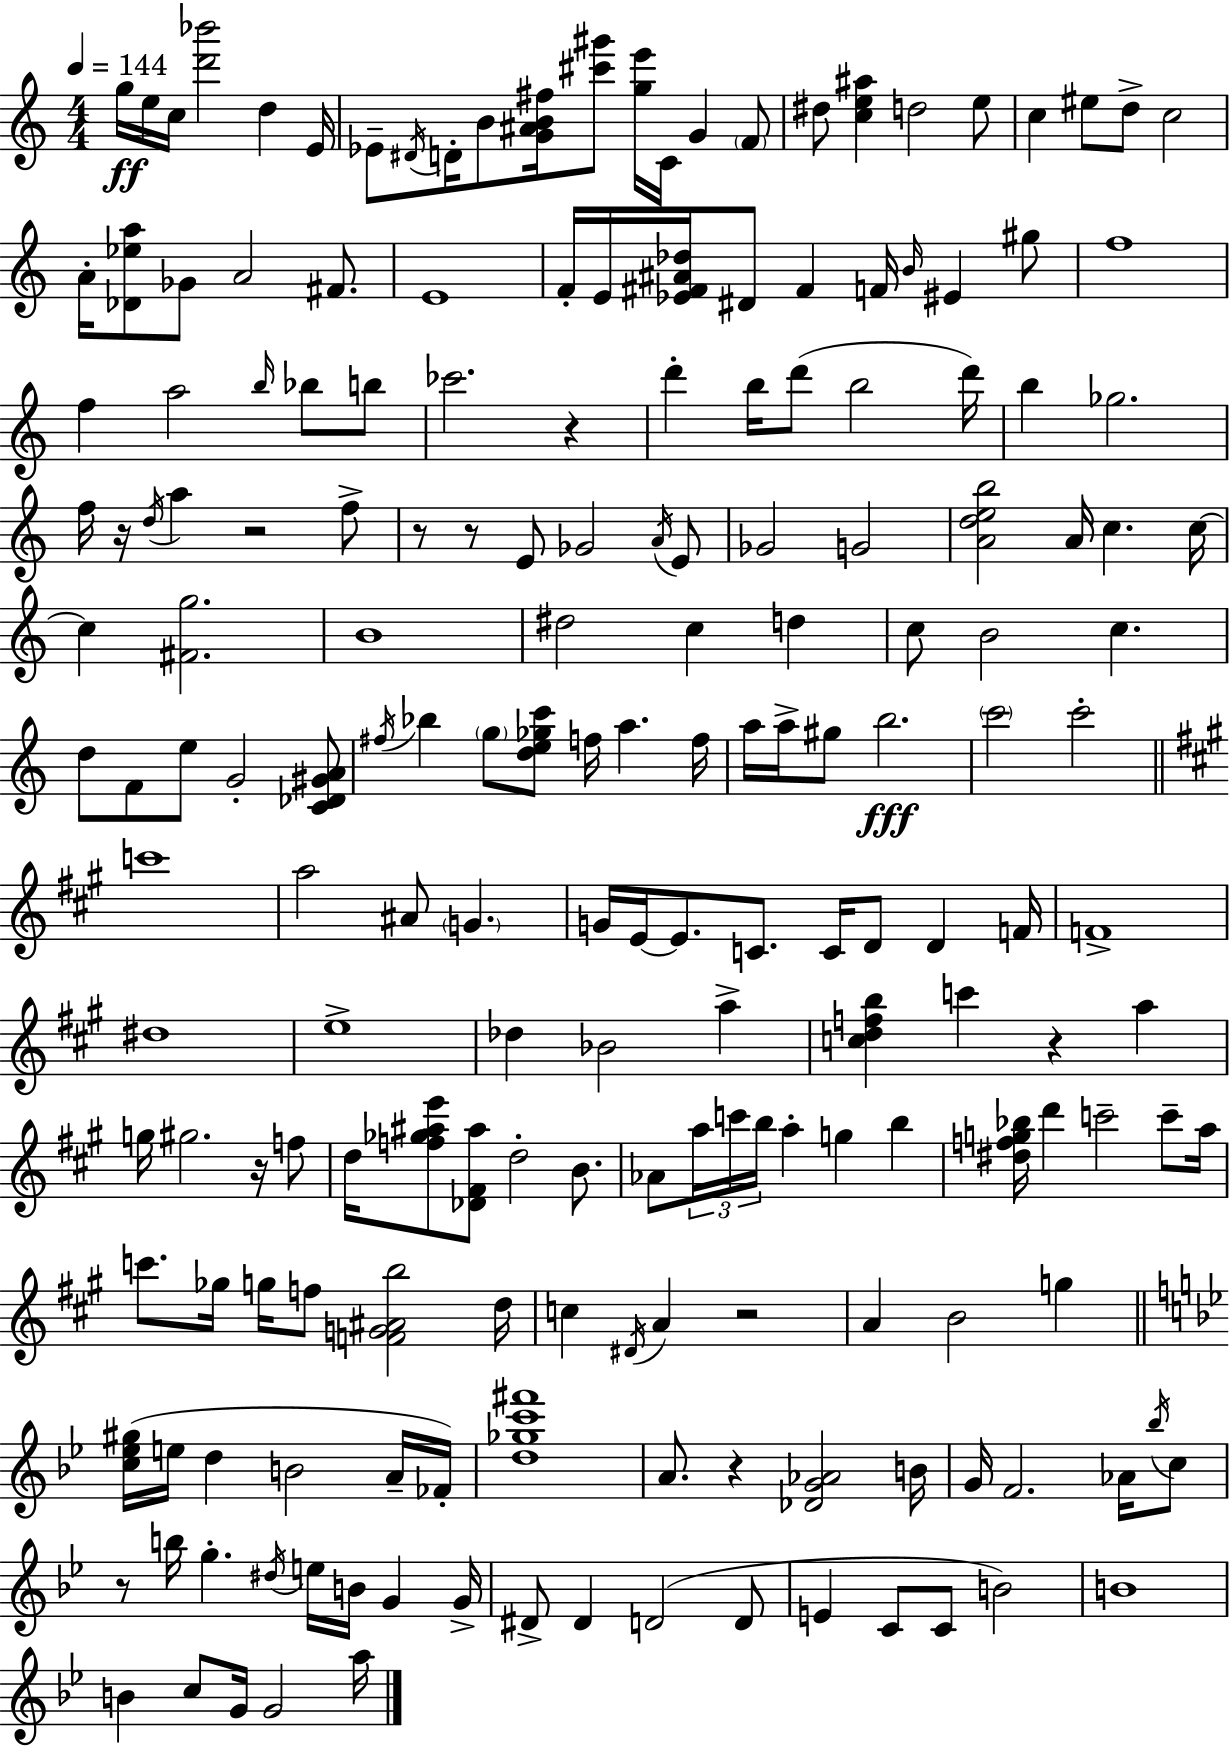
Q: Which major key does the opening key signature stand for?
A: C major